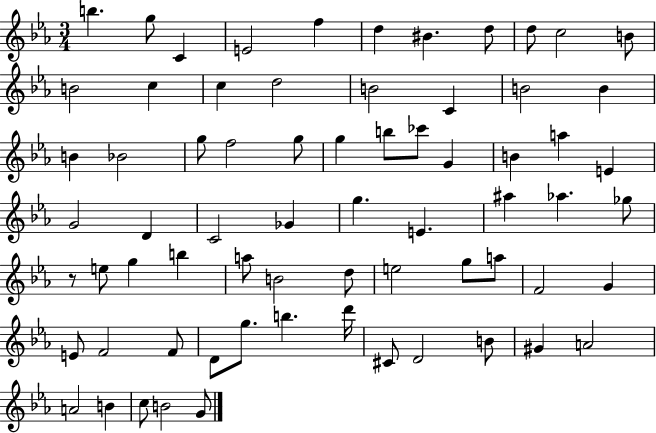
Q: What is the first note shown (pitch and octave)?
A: B5